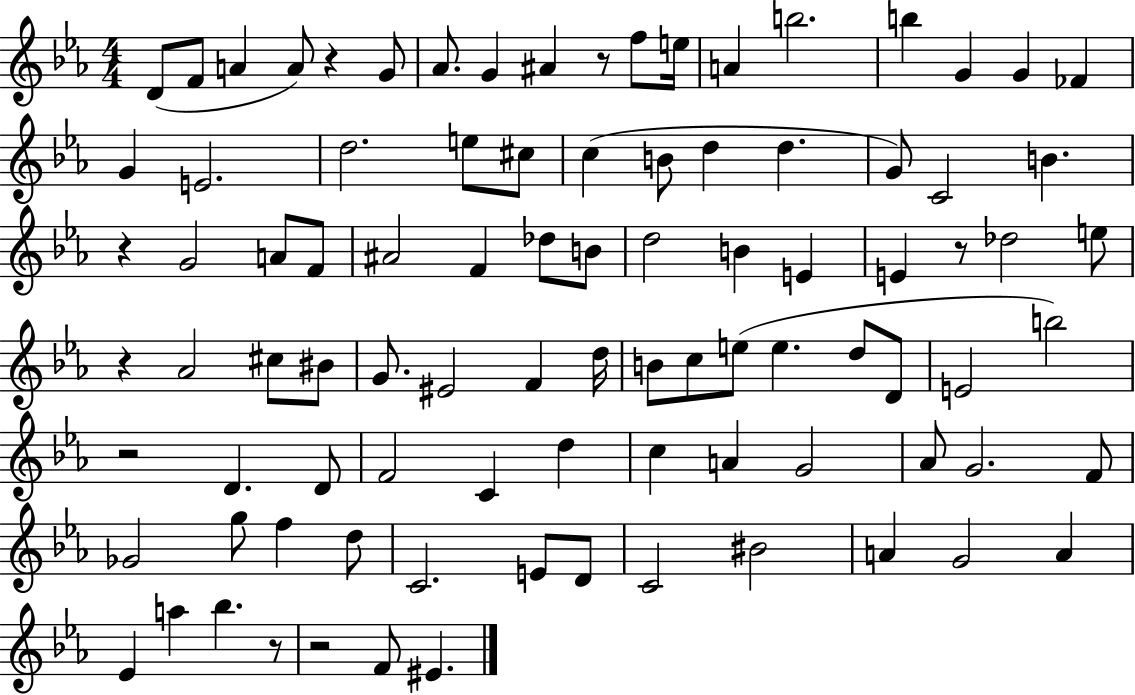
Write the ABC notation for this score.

X:1
T:
M:4/4
L:1/8
K:Eb
(D F =A2 =A) z2 G | A3/2 G2 ^A2 z f =e/2 | =A2 =b6 | =b2 G2 G2 _F2 |
G2 =E6 | d6 =e ^c | (c2 =B d2 d3 | G) C4 =B3 |
z2 G4 =A F | ^A4 F2 _d =B | d4 =B2 =E2 | =E2 z _d4 =e |
z2 A4 ^c ^B | G3/2 ^E4 F2 d/2 | =B c (=e =e3 d D | =E4 =b4) |
z4 D3 D | F4 C2 d2 | c2 =A2 G4 | A G6 F |
_G4 =g f2 d | C6 =E D | C4 ^B4 | =A2 G4 =A2 |
E2 =a2 b3 z | z4 F ^E3 |]